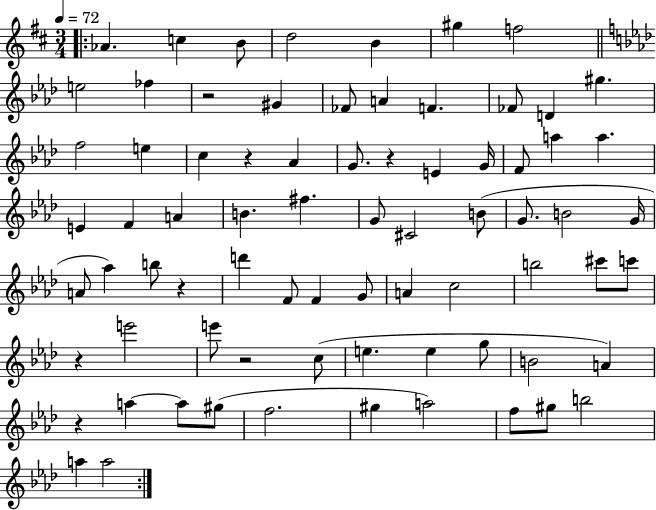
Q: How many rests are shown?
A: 7